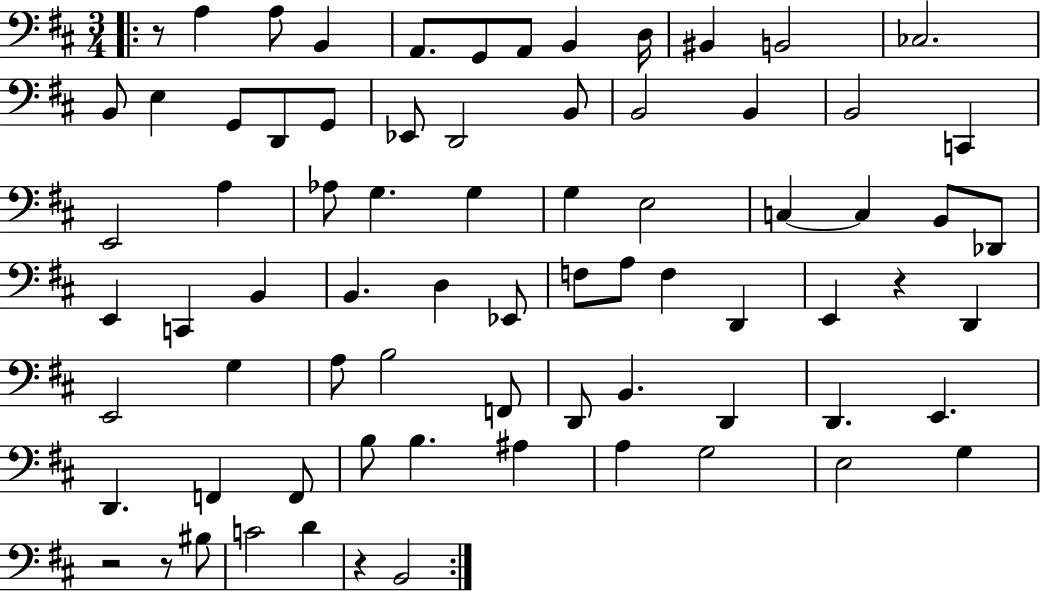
R/e A3/q A3/e B2/q A2/e. G2/e A2/e B2/q D3/s B#2/q B2/h Cb3/h. B2/e E3/q G2/e D2/e G2/e Eb2/e D2/h B2/e B2/h B2/q B2/h C2/q E2/h A3/q Ab3/e G3/q. G3/q G3/q E3/h C3/q C3/q B2/e Db2/e E2/q C2/q B2/q B2/q. D3/q Eb2/e F3/e A3/e F3/q D2/q E2/q R/q D2/q E2/h G3/q A3/e B3/h F2/e D2/e B2/q. D2/q D2/q. E2/q. D2/q. F2/q F2/e B3/e B3/q. A#3/q A3/q G3/h E3/h G3/q R/h R/e B#3/e C4/h D4/q R/q B2/h